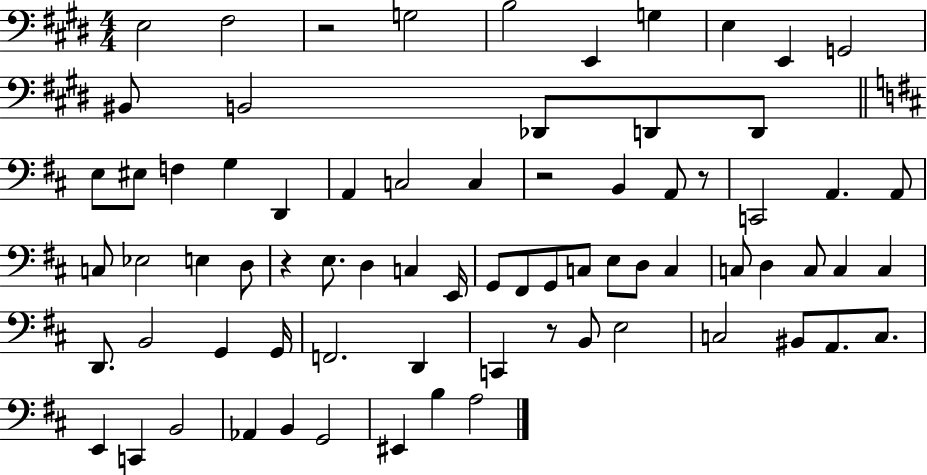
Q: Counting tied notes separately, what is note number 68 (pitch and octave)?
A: B3